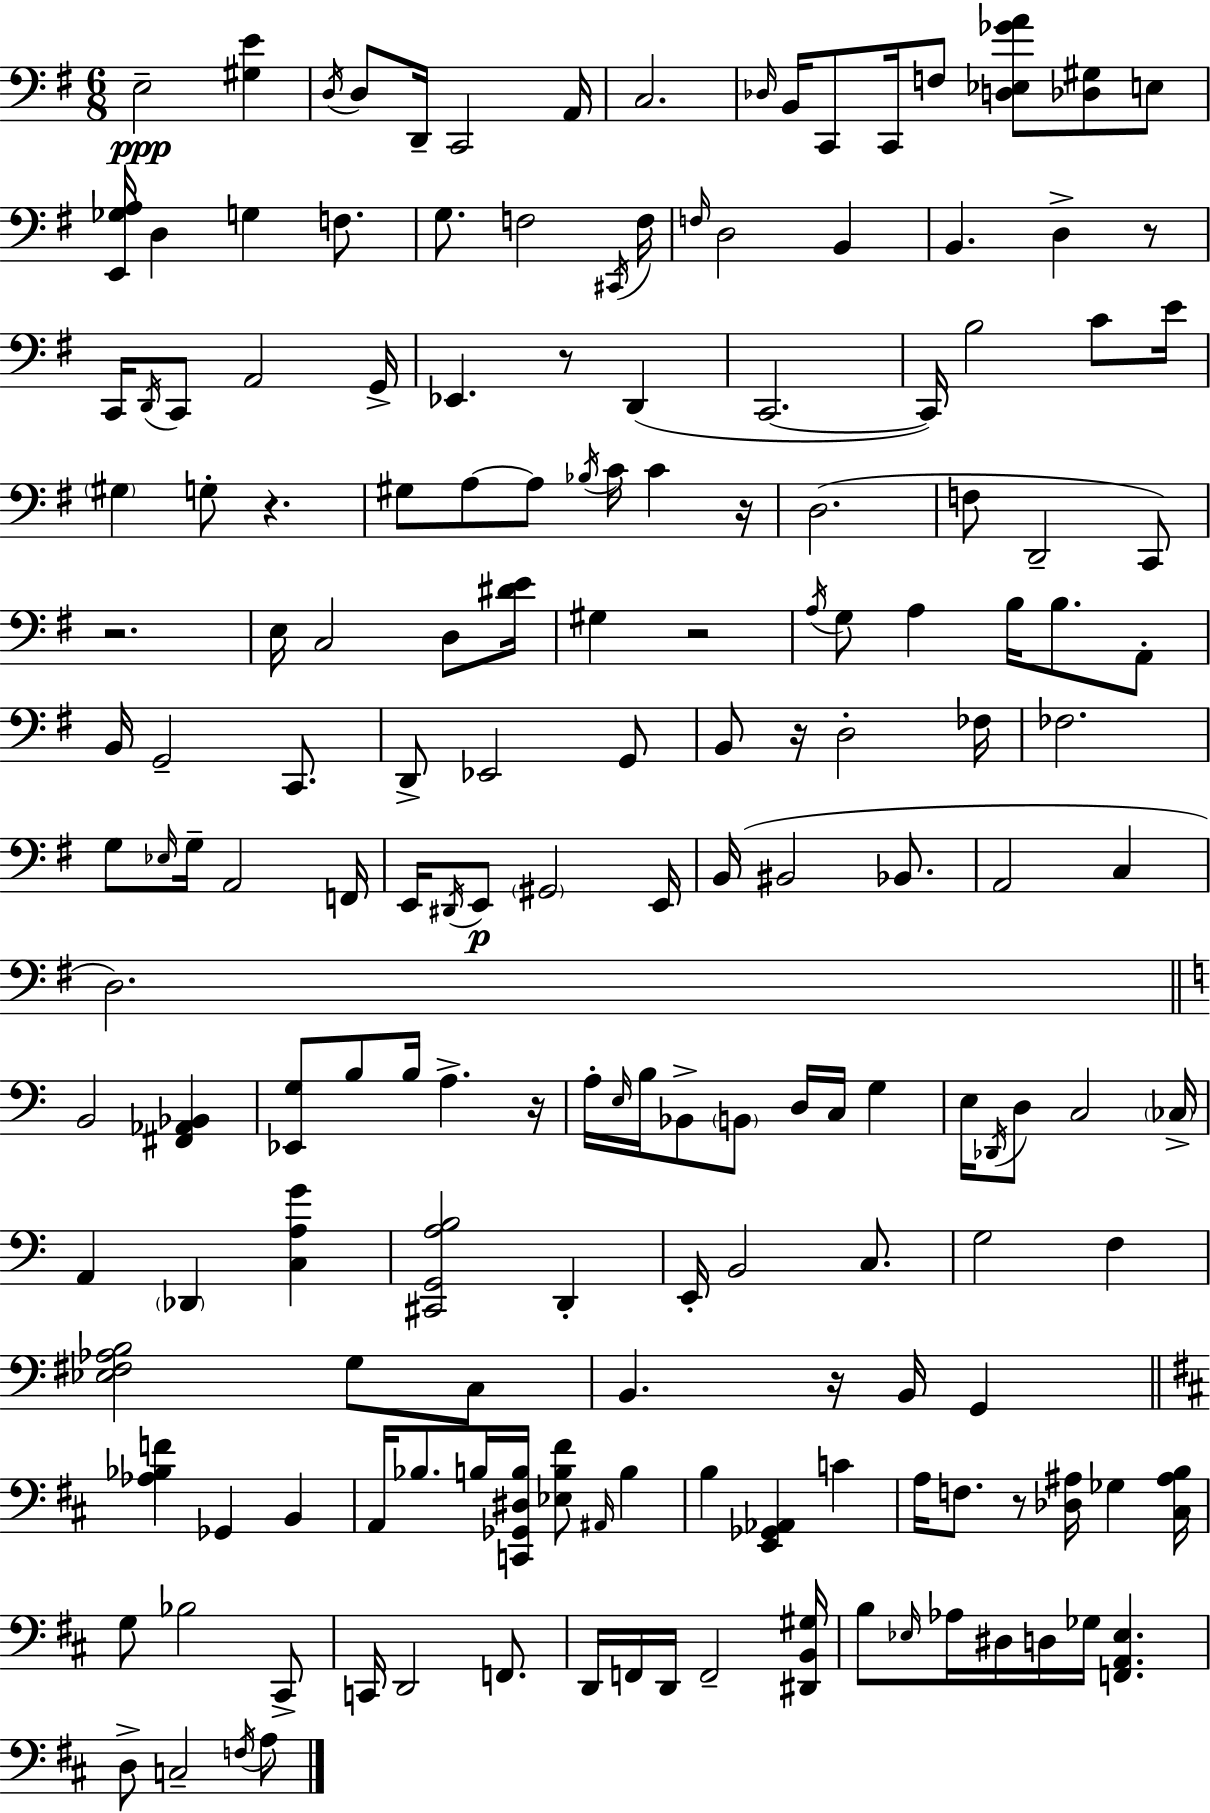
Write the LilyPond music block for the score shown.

{
  \clef bass
  \numericTimeSignature
  \time 6/8
  \key e \minor
  e2--\ppp <gis e'>4 | \acciaccatura { d16 } d8 d,16-- c,2 a,16 | c2. | \grace { des16 } b,16 c,8 c,16 f8 <d ees ges' a'>8 <des gis>8 e8 | \break <e, ges a>16 d4 g4 f8. | g8. f2 \acciaccatura { cis,16 } f16 | \grace { f16 } d2 b,4 | b,4. d4-> r8 | \break c,16 \acciaccatura { d,16 } c,8 a,2 g,16-> | ees,4. r8 d,4( | c,2.~ | c,16) b2 c'8 e'16 | \break \parenthesize gis4 g8-. r4. | gis8 a8~ a8 \acciaccatura { bes16 } c'16 c'4 r16 | d2.( | f8 d,2-- c,8) | \break r2. | e16 c2 d8 <dis' e'>16 | gis4 r2 | \acciaccatura { a16 } g8 a4 b16 b8. a,8-. | \break b,16 g,2-- c,8. | d,8-> ees,2 g,8 | b,8 r16 d2-. fes16 | fes2. | \break g8 \grace { ees16 } g16-- a,2 f,16 | e,16 \acciaccatura { dis,16 }\p e,8 \parenthesize gis,2 e,16 | b,16( bis,2 bes,8. | a,2 c4 | \break d2.) | \bar "||" \break \key c \major b,2 <fis, aes, bes,>4 | <ees, g>8 b8 b16 a4.-> r16 | a16-. \grace { e16 } b16 bes,8-> \parenthesize b,8 d16 c16 g4 | e16 \acciaccatura { des,16 } d8 c2 \parenthesize ces16-> | \break a,4 \parenthesize des,4 <c a g'>4 | <cis, g, a b>2 d,4-. | e,16-. b,2 c8. | g2 f4 | \break <ees fis aes b>2 g8 c8 | b,4. r16 b,16 g,4 | \bar "||" \break \key d \major <aes bes f'>4 ges,4 b,4 | a,16 bes8. b16 <c, ges, dis b>16 <ees b fis'>8 \grace { ais,16 } b4 | b4 <e, ges, aes,>4 c'4 | a16 f8. r8 <des ais>16 ges4 <cis ais b>16 | \break g8 bes2 cis,8-> | c,16 d,2 f,8. | d,16 f,16 d,16 f,2-- <dis, b, gis>16 | b8 \grace { ees16 } aes16 dis16 d16 ges16 <f, a, ees>4. | \break d8-> c2-- \acciaccatura { f16 } a8 | \bar "|."
}